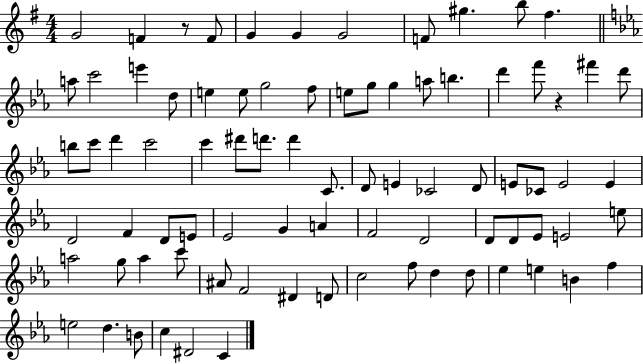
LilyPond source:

{
  \clef treble
  \numericTimeSignature
  \time 4/4
  \key g \major
  g'2 f'4 r8 f'8 | g'4 g'4 g'2 | f'8 gis''4. b''8 fis''4. | \bar "||" \break \key ees \major a''8 c'''2 e'''4 d''8 | e''4 e''8 g''2 f''8 | e''8 g''8 g''4 a''8 b''4. | d'''4 f'''8 r4 fis'''4 d'''8 | \break b''8 c'''8 d'''4 c'''2 | c'''4 dis'''8 d'''8. d'''4 c'8. | d'8 e'4 ces'2 d'8 | e'8 ces'8 e'2 e'4 | \break d'2 f'4 d'8 e'8 | ees'2 g'4 a'4 | f'2 d'2 | d'8 d'8 ees'8 e'2 e''8 | \break a''2 g''8 a''4 c'''8 | ais'8 f'2 dis'4 d'8 | c''2 f''8 d''4 d''8 | ees''4 e''4 b'4 f''4 | \break e''2 d''4. b'8 | c''4 dis'2 c'4 | \bar "|."
}